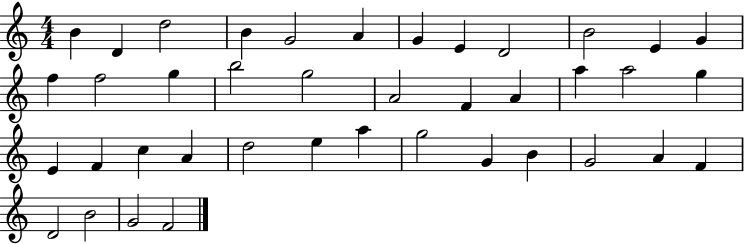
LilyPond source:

{
  \clef treble
  \numericTimeSignature
  \time 4/4
  \key c \major
  b'4 d'4 d''2 | b'4 g'2 a'4 | g'4 e'4 d'2 | b'2 e'4 g'4 | \break f''4 f''2 g''4 | b''2 g''2 | a'2 f'4 a'4 | a''4 a''2 g''4 | \break e'4 f'4 c''4 a'4 | d''2 e''4 a''4 | g''2 g'4 b'4 | g'2 a'4 f'4 | \break d'2 b'2 | g'2 f'2 | \bar "|."
}